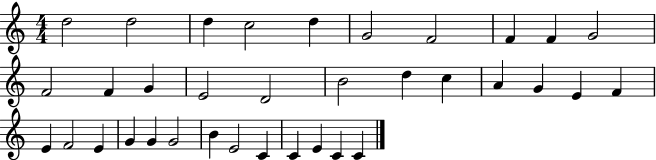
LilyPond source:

{
  \clef treble
  \numericTimeSignature
  \time 4/4
  \key c \major
  d''2 d''2 | d''4 c''2 d''4 | g'2 f'2 | f'4 f'4 g'2 | \break f'2 f'4 g'4 | e'2 d'2 | b'2 d''4 c''4 | a'4 g'4 e'4 f'4 | \break e'4 f'2 e'4 | g'4 g'4 g'2 | b'4 e'2 c'4 | c'4 e'4 c'4 c'4 | \break \bar "|."
}